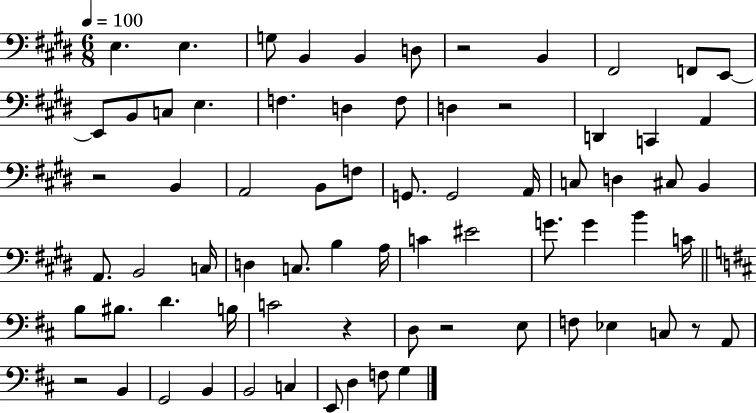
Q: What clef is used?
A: bass